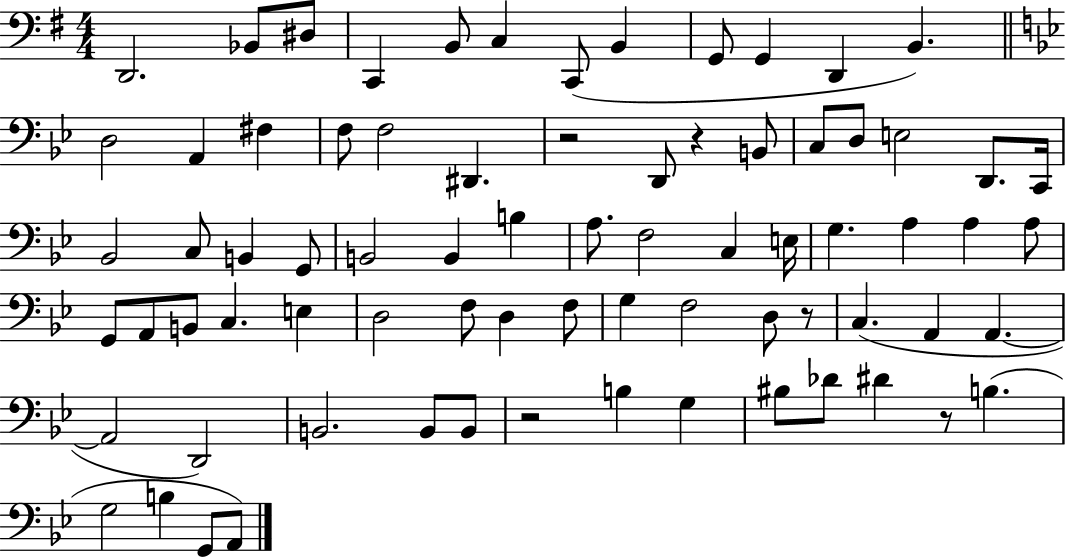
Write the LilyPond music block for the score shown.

{
  \clef bass
  \numericTimeSignature
  \time 4/4
  \key g \major
  d,2. bes,8 dis8 | c,4 b,8 c4 c,8( b,4 | g,8 g,4 d,4 b,4.) | \bar "||" \break \key g \minor d2 a,4 fis4 | f8 f2 dis,4. | r2 d,8 r4 b,8 | c8 d8 e2 d,8. c,16 | \break bes,2 c8 b,4 g,8 | b,2 b,4 b4 | a8. f2 c4 e16 | g4. a4 a4 a8 | \break g,8 a,8 b,8 c4. e4 | d2 f8 d4 f8 | g4 f2 d8 r8 | c4.( a,4 a,4.~ | \break a,2 d,2) | b,2. b,8 b,8 | r2 b4 g4 | bis8 des'8 dis'4 r8 b4.( | \break g2 b4 g,8 a,8) | \bar "|."
}